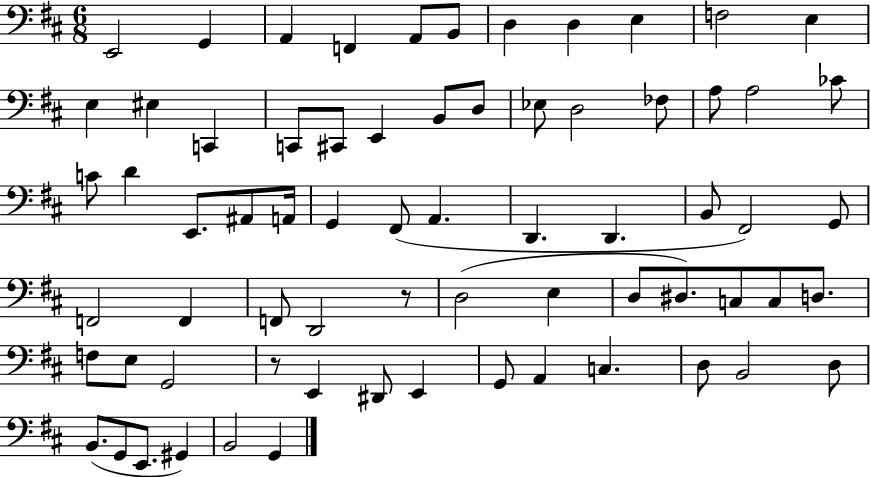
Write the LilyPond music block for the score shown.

{
  \clef bass
  \numericTimeSignature
  \time 6/8
  \key d \major
  e,2 g,4 | a,4 f,4 a,8 b,8 | d4 d4 e4 | f2 e4 | \break e4 eis4 c,4 | c,8 cis,8 e,4 b,8 d8 | ees8 d2 fes8 | a8 a2 ces'8 | \break c'8 d'4 e,8. ais,8 a,16 | g,4 fis,8( a,4. | d,4. d,4. | b,8 fis,2) g,8 | \break f,2 f,4 | f,8 d,2 r8 | d2( e4 | d8 dis8.) c8 c8 d8. | \break f8 e8 g,2 | r8 e,4 dis,8 e,4 | g,8 a,4 c4. | d8 b,2 d8 | \break b,8.( g,8 e,8. gis,4) | b,2 g,4 | \bar "|."
}